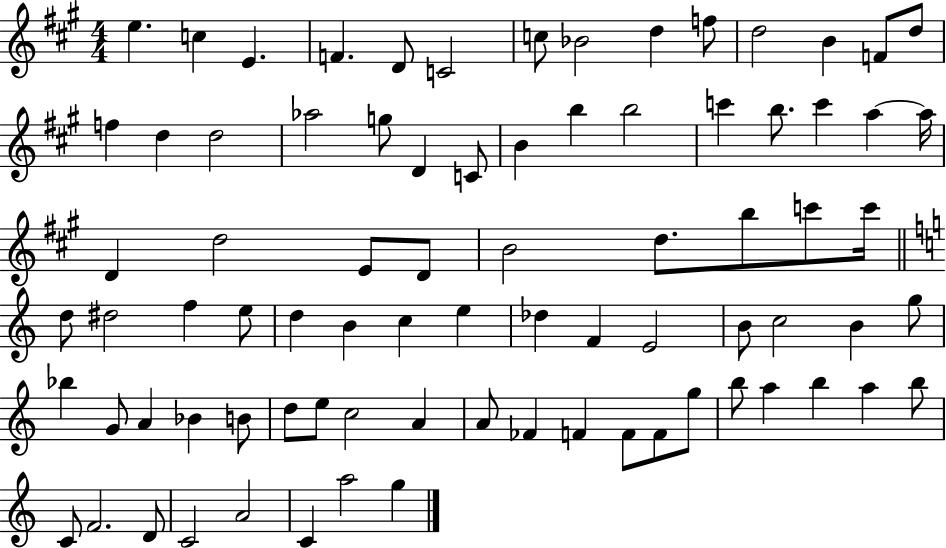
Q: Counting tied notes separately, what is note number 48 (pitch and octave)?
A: F4